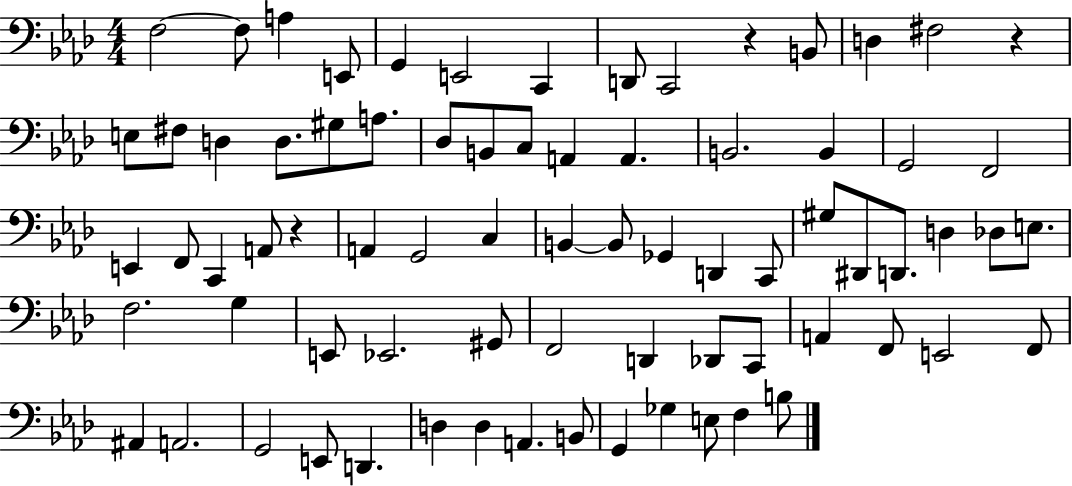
F3/h F3/e A3/q E2/e G2/q E2/h C2/q D2/e C2/h R/q B2/e D3/q F#3/h R/q E3/e F#3/e D3/q D3/e. G#3/e A3/e. Db3/e B2/e C3/e A2/q A2/q. B2/h. B2/q G2/h F2/h E2/q F2/e C2/q A2/e R/q A2/q G2/h C3/q B2/q B2/e Gb2/q D2/q C2/e G#3/e D#2/e D2/e. D3/q Db3/e E3/e. F3/h. G3/q E2/e Eb2/h. G#2/e F2/h D2/q Db2/e C2/e A2/q F2/e E2/h F2/e A#2/q A2/h. G2/h E2/e D2/q. D3/q D3/q A2/q. B2/e G2/q Gb3/q E3/e F3/q B3/e